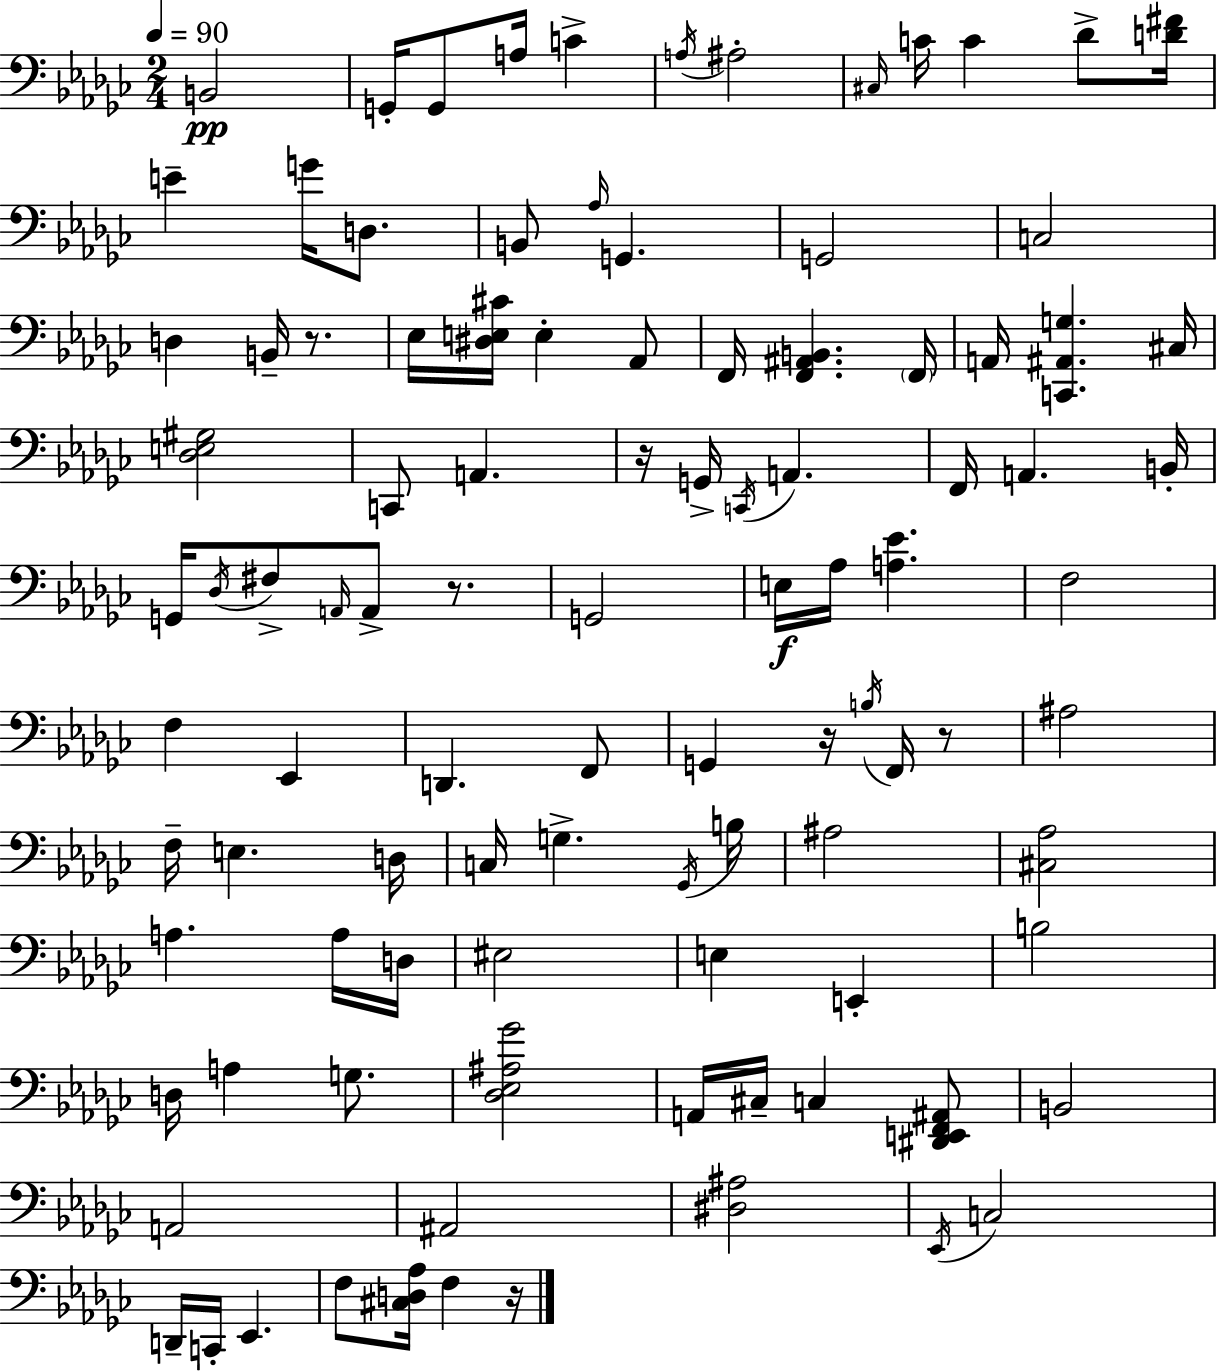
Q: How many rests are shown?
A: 6